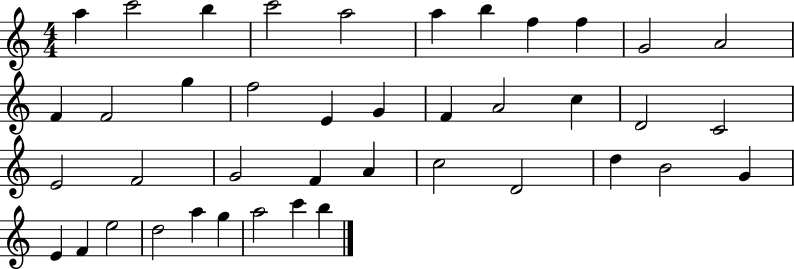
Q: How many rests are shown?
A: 0